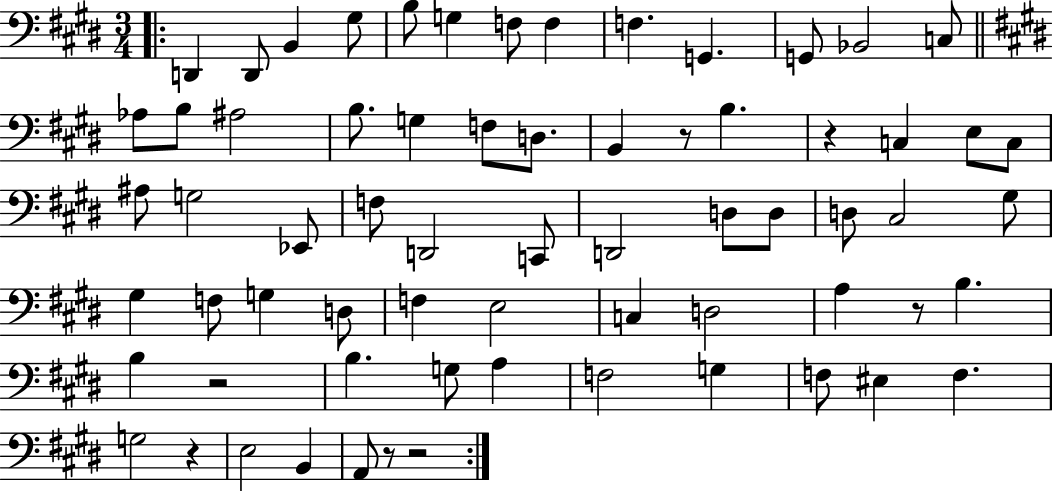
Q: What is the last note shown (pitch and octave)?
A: A2